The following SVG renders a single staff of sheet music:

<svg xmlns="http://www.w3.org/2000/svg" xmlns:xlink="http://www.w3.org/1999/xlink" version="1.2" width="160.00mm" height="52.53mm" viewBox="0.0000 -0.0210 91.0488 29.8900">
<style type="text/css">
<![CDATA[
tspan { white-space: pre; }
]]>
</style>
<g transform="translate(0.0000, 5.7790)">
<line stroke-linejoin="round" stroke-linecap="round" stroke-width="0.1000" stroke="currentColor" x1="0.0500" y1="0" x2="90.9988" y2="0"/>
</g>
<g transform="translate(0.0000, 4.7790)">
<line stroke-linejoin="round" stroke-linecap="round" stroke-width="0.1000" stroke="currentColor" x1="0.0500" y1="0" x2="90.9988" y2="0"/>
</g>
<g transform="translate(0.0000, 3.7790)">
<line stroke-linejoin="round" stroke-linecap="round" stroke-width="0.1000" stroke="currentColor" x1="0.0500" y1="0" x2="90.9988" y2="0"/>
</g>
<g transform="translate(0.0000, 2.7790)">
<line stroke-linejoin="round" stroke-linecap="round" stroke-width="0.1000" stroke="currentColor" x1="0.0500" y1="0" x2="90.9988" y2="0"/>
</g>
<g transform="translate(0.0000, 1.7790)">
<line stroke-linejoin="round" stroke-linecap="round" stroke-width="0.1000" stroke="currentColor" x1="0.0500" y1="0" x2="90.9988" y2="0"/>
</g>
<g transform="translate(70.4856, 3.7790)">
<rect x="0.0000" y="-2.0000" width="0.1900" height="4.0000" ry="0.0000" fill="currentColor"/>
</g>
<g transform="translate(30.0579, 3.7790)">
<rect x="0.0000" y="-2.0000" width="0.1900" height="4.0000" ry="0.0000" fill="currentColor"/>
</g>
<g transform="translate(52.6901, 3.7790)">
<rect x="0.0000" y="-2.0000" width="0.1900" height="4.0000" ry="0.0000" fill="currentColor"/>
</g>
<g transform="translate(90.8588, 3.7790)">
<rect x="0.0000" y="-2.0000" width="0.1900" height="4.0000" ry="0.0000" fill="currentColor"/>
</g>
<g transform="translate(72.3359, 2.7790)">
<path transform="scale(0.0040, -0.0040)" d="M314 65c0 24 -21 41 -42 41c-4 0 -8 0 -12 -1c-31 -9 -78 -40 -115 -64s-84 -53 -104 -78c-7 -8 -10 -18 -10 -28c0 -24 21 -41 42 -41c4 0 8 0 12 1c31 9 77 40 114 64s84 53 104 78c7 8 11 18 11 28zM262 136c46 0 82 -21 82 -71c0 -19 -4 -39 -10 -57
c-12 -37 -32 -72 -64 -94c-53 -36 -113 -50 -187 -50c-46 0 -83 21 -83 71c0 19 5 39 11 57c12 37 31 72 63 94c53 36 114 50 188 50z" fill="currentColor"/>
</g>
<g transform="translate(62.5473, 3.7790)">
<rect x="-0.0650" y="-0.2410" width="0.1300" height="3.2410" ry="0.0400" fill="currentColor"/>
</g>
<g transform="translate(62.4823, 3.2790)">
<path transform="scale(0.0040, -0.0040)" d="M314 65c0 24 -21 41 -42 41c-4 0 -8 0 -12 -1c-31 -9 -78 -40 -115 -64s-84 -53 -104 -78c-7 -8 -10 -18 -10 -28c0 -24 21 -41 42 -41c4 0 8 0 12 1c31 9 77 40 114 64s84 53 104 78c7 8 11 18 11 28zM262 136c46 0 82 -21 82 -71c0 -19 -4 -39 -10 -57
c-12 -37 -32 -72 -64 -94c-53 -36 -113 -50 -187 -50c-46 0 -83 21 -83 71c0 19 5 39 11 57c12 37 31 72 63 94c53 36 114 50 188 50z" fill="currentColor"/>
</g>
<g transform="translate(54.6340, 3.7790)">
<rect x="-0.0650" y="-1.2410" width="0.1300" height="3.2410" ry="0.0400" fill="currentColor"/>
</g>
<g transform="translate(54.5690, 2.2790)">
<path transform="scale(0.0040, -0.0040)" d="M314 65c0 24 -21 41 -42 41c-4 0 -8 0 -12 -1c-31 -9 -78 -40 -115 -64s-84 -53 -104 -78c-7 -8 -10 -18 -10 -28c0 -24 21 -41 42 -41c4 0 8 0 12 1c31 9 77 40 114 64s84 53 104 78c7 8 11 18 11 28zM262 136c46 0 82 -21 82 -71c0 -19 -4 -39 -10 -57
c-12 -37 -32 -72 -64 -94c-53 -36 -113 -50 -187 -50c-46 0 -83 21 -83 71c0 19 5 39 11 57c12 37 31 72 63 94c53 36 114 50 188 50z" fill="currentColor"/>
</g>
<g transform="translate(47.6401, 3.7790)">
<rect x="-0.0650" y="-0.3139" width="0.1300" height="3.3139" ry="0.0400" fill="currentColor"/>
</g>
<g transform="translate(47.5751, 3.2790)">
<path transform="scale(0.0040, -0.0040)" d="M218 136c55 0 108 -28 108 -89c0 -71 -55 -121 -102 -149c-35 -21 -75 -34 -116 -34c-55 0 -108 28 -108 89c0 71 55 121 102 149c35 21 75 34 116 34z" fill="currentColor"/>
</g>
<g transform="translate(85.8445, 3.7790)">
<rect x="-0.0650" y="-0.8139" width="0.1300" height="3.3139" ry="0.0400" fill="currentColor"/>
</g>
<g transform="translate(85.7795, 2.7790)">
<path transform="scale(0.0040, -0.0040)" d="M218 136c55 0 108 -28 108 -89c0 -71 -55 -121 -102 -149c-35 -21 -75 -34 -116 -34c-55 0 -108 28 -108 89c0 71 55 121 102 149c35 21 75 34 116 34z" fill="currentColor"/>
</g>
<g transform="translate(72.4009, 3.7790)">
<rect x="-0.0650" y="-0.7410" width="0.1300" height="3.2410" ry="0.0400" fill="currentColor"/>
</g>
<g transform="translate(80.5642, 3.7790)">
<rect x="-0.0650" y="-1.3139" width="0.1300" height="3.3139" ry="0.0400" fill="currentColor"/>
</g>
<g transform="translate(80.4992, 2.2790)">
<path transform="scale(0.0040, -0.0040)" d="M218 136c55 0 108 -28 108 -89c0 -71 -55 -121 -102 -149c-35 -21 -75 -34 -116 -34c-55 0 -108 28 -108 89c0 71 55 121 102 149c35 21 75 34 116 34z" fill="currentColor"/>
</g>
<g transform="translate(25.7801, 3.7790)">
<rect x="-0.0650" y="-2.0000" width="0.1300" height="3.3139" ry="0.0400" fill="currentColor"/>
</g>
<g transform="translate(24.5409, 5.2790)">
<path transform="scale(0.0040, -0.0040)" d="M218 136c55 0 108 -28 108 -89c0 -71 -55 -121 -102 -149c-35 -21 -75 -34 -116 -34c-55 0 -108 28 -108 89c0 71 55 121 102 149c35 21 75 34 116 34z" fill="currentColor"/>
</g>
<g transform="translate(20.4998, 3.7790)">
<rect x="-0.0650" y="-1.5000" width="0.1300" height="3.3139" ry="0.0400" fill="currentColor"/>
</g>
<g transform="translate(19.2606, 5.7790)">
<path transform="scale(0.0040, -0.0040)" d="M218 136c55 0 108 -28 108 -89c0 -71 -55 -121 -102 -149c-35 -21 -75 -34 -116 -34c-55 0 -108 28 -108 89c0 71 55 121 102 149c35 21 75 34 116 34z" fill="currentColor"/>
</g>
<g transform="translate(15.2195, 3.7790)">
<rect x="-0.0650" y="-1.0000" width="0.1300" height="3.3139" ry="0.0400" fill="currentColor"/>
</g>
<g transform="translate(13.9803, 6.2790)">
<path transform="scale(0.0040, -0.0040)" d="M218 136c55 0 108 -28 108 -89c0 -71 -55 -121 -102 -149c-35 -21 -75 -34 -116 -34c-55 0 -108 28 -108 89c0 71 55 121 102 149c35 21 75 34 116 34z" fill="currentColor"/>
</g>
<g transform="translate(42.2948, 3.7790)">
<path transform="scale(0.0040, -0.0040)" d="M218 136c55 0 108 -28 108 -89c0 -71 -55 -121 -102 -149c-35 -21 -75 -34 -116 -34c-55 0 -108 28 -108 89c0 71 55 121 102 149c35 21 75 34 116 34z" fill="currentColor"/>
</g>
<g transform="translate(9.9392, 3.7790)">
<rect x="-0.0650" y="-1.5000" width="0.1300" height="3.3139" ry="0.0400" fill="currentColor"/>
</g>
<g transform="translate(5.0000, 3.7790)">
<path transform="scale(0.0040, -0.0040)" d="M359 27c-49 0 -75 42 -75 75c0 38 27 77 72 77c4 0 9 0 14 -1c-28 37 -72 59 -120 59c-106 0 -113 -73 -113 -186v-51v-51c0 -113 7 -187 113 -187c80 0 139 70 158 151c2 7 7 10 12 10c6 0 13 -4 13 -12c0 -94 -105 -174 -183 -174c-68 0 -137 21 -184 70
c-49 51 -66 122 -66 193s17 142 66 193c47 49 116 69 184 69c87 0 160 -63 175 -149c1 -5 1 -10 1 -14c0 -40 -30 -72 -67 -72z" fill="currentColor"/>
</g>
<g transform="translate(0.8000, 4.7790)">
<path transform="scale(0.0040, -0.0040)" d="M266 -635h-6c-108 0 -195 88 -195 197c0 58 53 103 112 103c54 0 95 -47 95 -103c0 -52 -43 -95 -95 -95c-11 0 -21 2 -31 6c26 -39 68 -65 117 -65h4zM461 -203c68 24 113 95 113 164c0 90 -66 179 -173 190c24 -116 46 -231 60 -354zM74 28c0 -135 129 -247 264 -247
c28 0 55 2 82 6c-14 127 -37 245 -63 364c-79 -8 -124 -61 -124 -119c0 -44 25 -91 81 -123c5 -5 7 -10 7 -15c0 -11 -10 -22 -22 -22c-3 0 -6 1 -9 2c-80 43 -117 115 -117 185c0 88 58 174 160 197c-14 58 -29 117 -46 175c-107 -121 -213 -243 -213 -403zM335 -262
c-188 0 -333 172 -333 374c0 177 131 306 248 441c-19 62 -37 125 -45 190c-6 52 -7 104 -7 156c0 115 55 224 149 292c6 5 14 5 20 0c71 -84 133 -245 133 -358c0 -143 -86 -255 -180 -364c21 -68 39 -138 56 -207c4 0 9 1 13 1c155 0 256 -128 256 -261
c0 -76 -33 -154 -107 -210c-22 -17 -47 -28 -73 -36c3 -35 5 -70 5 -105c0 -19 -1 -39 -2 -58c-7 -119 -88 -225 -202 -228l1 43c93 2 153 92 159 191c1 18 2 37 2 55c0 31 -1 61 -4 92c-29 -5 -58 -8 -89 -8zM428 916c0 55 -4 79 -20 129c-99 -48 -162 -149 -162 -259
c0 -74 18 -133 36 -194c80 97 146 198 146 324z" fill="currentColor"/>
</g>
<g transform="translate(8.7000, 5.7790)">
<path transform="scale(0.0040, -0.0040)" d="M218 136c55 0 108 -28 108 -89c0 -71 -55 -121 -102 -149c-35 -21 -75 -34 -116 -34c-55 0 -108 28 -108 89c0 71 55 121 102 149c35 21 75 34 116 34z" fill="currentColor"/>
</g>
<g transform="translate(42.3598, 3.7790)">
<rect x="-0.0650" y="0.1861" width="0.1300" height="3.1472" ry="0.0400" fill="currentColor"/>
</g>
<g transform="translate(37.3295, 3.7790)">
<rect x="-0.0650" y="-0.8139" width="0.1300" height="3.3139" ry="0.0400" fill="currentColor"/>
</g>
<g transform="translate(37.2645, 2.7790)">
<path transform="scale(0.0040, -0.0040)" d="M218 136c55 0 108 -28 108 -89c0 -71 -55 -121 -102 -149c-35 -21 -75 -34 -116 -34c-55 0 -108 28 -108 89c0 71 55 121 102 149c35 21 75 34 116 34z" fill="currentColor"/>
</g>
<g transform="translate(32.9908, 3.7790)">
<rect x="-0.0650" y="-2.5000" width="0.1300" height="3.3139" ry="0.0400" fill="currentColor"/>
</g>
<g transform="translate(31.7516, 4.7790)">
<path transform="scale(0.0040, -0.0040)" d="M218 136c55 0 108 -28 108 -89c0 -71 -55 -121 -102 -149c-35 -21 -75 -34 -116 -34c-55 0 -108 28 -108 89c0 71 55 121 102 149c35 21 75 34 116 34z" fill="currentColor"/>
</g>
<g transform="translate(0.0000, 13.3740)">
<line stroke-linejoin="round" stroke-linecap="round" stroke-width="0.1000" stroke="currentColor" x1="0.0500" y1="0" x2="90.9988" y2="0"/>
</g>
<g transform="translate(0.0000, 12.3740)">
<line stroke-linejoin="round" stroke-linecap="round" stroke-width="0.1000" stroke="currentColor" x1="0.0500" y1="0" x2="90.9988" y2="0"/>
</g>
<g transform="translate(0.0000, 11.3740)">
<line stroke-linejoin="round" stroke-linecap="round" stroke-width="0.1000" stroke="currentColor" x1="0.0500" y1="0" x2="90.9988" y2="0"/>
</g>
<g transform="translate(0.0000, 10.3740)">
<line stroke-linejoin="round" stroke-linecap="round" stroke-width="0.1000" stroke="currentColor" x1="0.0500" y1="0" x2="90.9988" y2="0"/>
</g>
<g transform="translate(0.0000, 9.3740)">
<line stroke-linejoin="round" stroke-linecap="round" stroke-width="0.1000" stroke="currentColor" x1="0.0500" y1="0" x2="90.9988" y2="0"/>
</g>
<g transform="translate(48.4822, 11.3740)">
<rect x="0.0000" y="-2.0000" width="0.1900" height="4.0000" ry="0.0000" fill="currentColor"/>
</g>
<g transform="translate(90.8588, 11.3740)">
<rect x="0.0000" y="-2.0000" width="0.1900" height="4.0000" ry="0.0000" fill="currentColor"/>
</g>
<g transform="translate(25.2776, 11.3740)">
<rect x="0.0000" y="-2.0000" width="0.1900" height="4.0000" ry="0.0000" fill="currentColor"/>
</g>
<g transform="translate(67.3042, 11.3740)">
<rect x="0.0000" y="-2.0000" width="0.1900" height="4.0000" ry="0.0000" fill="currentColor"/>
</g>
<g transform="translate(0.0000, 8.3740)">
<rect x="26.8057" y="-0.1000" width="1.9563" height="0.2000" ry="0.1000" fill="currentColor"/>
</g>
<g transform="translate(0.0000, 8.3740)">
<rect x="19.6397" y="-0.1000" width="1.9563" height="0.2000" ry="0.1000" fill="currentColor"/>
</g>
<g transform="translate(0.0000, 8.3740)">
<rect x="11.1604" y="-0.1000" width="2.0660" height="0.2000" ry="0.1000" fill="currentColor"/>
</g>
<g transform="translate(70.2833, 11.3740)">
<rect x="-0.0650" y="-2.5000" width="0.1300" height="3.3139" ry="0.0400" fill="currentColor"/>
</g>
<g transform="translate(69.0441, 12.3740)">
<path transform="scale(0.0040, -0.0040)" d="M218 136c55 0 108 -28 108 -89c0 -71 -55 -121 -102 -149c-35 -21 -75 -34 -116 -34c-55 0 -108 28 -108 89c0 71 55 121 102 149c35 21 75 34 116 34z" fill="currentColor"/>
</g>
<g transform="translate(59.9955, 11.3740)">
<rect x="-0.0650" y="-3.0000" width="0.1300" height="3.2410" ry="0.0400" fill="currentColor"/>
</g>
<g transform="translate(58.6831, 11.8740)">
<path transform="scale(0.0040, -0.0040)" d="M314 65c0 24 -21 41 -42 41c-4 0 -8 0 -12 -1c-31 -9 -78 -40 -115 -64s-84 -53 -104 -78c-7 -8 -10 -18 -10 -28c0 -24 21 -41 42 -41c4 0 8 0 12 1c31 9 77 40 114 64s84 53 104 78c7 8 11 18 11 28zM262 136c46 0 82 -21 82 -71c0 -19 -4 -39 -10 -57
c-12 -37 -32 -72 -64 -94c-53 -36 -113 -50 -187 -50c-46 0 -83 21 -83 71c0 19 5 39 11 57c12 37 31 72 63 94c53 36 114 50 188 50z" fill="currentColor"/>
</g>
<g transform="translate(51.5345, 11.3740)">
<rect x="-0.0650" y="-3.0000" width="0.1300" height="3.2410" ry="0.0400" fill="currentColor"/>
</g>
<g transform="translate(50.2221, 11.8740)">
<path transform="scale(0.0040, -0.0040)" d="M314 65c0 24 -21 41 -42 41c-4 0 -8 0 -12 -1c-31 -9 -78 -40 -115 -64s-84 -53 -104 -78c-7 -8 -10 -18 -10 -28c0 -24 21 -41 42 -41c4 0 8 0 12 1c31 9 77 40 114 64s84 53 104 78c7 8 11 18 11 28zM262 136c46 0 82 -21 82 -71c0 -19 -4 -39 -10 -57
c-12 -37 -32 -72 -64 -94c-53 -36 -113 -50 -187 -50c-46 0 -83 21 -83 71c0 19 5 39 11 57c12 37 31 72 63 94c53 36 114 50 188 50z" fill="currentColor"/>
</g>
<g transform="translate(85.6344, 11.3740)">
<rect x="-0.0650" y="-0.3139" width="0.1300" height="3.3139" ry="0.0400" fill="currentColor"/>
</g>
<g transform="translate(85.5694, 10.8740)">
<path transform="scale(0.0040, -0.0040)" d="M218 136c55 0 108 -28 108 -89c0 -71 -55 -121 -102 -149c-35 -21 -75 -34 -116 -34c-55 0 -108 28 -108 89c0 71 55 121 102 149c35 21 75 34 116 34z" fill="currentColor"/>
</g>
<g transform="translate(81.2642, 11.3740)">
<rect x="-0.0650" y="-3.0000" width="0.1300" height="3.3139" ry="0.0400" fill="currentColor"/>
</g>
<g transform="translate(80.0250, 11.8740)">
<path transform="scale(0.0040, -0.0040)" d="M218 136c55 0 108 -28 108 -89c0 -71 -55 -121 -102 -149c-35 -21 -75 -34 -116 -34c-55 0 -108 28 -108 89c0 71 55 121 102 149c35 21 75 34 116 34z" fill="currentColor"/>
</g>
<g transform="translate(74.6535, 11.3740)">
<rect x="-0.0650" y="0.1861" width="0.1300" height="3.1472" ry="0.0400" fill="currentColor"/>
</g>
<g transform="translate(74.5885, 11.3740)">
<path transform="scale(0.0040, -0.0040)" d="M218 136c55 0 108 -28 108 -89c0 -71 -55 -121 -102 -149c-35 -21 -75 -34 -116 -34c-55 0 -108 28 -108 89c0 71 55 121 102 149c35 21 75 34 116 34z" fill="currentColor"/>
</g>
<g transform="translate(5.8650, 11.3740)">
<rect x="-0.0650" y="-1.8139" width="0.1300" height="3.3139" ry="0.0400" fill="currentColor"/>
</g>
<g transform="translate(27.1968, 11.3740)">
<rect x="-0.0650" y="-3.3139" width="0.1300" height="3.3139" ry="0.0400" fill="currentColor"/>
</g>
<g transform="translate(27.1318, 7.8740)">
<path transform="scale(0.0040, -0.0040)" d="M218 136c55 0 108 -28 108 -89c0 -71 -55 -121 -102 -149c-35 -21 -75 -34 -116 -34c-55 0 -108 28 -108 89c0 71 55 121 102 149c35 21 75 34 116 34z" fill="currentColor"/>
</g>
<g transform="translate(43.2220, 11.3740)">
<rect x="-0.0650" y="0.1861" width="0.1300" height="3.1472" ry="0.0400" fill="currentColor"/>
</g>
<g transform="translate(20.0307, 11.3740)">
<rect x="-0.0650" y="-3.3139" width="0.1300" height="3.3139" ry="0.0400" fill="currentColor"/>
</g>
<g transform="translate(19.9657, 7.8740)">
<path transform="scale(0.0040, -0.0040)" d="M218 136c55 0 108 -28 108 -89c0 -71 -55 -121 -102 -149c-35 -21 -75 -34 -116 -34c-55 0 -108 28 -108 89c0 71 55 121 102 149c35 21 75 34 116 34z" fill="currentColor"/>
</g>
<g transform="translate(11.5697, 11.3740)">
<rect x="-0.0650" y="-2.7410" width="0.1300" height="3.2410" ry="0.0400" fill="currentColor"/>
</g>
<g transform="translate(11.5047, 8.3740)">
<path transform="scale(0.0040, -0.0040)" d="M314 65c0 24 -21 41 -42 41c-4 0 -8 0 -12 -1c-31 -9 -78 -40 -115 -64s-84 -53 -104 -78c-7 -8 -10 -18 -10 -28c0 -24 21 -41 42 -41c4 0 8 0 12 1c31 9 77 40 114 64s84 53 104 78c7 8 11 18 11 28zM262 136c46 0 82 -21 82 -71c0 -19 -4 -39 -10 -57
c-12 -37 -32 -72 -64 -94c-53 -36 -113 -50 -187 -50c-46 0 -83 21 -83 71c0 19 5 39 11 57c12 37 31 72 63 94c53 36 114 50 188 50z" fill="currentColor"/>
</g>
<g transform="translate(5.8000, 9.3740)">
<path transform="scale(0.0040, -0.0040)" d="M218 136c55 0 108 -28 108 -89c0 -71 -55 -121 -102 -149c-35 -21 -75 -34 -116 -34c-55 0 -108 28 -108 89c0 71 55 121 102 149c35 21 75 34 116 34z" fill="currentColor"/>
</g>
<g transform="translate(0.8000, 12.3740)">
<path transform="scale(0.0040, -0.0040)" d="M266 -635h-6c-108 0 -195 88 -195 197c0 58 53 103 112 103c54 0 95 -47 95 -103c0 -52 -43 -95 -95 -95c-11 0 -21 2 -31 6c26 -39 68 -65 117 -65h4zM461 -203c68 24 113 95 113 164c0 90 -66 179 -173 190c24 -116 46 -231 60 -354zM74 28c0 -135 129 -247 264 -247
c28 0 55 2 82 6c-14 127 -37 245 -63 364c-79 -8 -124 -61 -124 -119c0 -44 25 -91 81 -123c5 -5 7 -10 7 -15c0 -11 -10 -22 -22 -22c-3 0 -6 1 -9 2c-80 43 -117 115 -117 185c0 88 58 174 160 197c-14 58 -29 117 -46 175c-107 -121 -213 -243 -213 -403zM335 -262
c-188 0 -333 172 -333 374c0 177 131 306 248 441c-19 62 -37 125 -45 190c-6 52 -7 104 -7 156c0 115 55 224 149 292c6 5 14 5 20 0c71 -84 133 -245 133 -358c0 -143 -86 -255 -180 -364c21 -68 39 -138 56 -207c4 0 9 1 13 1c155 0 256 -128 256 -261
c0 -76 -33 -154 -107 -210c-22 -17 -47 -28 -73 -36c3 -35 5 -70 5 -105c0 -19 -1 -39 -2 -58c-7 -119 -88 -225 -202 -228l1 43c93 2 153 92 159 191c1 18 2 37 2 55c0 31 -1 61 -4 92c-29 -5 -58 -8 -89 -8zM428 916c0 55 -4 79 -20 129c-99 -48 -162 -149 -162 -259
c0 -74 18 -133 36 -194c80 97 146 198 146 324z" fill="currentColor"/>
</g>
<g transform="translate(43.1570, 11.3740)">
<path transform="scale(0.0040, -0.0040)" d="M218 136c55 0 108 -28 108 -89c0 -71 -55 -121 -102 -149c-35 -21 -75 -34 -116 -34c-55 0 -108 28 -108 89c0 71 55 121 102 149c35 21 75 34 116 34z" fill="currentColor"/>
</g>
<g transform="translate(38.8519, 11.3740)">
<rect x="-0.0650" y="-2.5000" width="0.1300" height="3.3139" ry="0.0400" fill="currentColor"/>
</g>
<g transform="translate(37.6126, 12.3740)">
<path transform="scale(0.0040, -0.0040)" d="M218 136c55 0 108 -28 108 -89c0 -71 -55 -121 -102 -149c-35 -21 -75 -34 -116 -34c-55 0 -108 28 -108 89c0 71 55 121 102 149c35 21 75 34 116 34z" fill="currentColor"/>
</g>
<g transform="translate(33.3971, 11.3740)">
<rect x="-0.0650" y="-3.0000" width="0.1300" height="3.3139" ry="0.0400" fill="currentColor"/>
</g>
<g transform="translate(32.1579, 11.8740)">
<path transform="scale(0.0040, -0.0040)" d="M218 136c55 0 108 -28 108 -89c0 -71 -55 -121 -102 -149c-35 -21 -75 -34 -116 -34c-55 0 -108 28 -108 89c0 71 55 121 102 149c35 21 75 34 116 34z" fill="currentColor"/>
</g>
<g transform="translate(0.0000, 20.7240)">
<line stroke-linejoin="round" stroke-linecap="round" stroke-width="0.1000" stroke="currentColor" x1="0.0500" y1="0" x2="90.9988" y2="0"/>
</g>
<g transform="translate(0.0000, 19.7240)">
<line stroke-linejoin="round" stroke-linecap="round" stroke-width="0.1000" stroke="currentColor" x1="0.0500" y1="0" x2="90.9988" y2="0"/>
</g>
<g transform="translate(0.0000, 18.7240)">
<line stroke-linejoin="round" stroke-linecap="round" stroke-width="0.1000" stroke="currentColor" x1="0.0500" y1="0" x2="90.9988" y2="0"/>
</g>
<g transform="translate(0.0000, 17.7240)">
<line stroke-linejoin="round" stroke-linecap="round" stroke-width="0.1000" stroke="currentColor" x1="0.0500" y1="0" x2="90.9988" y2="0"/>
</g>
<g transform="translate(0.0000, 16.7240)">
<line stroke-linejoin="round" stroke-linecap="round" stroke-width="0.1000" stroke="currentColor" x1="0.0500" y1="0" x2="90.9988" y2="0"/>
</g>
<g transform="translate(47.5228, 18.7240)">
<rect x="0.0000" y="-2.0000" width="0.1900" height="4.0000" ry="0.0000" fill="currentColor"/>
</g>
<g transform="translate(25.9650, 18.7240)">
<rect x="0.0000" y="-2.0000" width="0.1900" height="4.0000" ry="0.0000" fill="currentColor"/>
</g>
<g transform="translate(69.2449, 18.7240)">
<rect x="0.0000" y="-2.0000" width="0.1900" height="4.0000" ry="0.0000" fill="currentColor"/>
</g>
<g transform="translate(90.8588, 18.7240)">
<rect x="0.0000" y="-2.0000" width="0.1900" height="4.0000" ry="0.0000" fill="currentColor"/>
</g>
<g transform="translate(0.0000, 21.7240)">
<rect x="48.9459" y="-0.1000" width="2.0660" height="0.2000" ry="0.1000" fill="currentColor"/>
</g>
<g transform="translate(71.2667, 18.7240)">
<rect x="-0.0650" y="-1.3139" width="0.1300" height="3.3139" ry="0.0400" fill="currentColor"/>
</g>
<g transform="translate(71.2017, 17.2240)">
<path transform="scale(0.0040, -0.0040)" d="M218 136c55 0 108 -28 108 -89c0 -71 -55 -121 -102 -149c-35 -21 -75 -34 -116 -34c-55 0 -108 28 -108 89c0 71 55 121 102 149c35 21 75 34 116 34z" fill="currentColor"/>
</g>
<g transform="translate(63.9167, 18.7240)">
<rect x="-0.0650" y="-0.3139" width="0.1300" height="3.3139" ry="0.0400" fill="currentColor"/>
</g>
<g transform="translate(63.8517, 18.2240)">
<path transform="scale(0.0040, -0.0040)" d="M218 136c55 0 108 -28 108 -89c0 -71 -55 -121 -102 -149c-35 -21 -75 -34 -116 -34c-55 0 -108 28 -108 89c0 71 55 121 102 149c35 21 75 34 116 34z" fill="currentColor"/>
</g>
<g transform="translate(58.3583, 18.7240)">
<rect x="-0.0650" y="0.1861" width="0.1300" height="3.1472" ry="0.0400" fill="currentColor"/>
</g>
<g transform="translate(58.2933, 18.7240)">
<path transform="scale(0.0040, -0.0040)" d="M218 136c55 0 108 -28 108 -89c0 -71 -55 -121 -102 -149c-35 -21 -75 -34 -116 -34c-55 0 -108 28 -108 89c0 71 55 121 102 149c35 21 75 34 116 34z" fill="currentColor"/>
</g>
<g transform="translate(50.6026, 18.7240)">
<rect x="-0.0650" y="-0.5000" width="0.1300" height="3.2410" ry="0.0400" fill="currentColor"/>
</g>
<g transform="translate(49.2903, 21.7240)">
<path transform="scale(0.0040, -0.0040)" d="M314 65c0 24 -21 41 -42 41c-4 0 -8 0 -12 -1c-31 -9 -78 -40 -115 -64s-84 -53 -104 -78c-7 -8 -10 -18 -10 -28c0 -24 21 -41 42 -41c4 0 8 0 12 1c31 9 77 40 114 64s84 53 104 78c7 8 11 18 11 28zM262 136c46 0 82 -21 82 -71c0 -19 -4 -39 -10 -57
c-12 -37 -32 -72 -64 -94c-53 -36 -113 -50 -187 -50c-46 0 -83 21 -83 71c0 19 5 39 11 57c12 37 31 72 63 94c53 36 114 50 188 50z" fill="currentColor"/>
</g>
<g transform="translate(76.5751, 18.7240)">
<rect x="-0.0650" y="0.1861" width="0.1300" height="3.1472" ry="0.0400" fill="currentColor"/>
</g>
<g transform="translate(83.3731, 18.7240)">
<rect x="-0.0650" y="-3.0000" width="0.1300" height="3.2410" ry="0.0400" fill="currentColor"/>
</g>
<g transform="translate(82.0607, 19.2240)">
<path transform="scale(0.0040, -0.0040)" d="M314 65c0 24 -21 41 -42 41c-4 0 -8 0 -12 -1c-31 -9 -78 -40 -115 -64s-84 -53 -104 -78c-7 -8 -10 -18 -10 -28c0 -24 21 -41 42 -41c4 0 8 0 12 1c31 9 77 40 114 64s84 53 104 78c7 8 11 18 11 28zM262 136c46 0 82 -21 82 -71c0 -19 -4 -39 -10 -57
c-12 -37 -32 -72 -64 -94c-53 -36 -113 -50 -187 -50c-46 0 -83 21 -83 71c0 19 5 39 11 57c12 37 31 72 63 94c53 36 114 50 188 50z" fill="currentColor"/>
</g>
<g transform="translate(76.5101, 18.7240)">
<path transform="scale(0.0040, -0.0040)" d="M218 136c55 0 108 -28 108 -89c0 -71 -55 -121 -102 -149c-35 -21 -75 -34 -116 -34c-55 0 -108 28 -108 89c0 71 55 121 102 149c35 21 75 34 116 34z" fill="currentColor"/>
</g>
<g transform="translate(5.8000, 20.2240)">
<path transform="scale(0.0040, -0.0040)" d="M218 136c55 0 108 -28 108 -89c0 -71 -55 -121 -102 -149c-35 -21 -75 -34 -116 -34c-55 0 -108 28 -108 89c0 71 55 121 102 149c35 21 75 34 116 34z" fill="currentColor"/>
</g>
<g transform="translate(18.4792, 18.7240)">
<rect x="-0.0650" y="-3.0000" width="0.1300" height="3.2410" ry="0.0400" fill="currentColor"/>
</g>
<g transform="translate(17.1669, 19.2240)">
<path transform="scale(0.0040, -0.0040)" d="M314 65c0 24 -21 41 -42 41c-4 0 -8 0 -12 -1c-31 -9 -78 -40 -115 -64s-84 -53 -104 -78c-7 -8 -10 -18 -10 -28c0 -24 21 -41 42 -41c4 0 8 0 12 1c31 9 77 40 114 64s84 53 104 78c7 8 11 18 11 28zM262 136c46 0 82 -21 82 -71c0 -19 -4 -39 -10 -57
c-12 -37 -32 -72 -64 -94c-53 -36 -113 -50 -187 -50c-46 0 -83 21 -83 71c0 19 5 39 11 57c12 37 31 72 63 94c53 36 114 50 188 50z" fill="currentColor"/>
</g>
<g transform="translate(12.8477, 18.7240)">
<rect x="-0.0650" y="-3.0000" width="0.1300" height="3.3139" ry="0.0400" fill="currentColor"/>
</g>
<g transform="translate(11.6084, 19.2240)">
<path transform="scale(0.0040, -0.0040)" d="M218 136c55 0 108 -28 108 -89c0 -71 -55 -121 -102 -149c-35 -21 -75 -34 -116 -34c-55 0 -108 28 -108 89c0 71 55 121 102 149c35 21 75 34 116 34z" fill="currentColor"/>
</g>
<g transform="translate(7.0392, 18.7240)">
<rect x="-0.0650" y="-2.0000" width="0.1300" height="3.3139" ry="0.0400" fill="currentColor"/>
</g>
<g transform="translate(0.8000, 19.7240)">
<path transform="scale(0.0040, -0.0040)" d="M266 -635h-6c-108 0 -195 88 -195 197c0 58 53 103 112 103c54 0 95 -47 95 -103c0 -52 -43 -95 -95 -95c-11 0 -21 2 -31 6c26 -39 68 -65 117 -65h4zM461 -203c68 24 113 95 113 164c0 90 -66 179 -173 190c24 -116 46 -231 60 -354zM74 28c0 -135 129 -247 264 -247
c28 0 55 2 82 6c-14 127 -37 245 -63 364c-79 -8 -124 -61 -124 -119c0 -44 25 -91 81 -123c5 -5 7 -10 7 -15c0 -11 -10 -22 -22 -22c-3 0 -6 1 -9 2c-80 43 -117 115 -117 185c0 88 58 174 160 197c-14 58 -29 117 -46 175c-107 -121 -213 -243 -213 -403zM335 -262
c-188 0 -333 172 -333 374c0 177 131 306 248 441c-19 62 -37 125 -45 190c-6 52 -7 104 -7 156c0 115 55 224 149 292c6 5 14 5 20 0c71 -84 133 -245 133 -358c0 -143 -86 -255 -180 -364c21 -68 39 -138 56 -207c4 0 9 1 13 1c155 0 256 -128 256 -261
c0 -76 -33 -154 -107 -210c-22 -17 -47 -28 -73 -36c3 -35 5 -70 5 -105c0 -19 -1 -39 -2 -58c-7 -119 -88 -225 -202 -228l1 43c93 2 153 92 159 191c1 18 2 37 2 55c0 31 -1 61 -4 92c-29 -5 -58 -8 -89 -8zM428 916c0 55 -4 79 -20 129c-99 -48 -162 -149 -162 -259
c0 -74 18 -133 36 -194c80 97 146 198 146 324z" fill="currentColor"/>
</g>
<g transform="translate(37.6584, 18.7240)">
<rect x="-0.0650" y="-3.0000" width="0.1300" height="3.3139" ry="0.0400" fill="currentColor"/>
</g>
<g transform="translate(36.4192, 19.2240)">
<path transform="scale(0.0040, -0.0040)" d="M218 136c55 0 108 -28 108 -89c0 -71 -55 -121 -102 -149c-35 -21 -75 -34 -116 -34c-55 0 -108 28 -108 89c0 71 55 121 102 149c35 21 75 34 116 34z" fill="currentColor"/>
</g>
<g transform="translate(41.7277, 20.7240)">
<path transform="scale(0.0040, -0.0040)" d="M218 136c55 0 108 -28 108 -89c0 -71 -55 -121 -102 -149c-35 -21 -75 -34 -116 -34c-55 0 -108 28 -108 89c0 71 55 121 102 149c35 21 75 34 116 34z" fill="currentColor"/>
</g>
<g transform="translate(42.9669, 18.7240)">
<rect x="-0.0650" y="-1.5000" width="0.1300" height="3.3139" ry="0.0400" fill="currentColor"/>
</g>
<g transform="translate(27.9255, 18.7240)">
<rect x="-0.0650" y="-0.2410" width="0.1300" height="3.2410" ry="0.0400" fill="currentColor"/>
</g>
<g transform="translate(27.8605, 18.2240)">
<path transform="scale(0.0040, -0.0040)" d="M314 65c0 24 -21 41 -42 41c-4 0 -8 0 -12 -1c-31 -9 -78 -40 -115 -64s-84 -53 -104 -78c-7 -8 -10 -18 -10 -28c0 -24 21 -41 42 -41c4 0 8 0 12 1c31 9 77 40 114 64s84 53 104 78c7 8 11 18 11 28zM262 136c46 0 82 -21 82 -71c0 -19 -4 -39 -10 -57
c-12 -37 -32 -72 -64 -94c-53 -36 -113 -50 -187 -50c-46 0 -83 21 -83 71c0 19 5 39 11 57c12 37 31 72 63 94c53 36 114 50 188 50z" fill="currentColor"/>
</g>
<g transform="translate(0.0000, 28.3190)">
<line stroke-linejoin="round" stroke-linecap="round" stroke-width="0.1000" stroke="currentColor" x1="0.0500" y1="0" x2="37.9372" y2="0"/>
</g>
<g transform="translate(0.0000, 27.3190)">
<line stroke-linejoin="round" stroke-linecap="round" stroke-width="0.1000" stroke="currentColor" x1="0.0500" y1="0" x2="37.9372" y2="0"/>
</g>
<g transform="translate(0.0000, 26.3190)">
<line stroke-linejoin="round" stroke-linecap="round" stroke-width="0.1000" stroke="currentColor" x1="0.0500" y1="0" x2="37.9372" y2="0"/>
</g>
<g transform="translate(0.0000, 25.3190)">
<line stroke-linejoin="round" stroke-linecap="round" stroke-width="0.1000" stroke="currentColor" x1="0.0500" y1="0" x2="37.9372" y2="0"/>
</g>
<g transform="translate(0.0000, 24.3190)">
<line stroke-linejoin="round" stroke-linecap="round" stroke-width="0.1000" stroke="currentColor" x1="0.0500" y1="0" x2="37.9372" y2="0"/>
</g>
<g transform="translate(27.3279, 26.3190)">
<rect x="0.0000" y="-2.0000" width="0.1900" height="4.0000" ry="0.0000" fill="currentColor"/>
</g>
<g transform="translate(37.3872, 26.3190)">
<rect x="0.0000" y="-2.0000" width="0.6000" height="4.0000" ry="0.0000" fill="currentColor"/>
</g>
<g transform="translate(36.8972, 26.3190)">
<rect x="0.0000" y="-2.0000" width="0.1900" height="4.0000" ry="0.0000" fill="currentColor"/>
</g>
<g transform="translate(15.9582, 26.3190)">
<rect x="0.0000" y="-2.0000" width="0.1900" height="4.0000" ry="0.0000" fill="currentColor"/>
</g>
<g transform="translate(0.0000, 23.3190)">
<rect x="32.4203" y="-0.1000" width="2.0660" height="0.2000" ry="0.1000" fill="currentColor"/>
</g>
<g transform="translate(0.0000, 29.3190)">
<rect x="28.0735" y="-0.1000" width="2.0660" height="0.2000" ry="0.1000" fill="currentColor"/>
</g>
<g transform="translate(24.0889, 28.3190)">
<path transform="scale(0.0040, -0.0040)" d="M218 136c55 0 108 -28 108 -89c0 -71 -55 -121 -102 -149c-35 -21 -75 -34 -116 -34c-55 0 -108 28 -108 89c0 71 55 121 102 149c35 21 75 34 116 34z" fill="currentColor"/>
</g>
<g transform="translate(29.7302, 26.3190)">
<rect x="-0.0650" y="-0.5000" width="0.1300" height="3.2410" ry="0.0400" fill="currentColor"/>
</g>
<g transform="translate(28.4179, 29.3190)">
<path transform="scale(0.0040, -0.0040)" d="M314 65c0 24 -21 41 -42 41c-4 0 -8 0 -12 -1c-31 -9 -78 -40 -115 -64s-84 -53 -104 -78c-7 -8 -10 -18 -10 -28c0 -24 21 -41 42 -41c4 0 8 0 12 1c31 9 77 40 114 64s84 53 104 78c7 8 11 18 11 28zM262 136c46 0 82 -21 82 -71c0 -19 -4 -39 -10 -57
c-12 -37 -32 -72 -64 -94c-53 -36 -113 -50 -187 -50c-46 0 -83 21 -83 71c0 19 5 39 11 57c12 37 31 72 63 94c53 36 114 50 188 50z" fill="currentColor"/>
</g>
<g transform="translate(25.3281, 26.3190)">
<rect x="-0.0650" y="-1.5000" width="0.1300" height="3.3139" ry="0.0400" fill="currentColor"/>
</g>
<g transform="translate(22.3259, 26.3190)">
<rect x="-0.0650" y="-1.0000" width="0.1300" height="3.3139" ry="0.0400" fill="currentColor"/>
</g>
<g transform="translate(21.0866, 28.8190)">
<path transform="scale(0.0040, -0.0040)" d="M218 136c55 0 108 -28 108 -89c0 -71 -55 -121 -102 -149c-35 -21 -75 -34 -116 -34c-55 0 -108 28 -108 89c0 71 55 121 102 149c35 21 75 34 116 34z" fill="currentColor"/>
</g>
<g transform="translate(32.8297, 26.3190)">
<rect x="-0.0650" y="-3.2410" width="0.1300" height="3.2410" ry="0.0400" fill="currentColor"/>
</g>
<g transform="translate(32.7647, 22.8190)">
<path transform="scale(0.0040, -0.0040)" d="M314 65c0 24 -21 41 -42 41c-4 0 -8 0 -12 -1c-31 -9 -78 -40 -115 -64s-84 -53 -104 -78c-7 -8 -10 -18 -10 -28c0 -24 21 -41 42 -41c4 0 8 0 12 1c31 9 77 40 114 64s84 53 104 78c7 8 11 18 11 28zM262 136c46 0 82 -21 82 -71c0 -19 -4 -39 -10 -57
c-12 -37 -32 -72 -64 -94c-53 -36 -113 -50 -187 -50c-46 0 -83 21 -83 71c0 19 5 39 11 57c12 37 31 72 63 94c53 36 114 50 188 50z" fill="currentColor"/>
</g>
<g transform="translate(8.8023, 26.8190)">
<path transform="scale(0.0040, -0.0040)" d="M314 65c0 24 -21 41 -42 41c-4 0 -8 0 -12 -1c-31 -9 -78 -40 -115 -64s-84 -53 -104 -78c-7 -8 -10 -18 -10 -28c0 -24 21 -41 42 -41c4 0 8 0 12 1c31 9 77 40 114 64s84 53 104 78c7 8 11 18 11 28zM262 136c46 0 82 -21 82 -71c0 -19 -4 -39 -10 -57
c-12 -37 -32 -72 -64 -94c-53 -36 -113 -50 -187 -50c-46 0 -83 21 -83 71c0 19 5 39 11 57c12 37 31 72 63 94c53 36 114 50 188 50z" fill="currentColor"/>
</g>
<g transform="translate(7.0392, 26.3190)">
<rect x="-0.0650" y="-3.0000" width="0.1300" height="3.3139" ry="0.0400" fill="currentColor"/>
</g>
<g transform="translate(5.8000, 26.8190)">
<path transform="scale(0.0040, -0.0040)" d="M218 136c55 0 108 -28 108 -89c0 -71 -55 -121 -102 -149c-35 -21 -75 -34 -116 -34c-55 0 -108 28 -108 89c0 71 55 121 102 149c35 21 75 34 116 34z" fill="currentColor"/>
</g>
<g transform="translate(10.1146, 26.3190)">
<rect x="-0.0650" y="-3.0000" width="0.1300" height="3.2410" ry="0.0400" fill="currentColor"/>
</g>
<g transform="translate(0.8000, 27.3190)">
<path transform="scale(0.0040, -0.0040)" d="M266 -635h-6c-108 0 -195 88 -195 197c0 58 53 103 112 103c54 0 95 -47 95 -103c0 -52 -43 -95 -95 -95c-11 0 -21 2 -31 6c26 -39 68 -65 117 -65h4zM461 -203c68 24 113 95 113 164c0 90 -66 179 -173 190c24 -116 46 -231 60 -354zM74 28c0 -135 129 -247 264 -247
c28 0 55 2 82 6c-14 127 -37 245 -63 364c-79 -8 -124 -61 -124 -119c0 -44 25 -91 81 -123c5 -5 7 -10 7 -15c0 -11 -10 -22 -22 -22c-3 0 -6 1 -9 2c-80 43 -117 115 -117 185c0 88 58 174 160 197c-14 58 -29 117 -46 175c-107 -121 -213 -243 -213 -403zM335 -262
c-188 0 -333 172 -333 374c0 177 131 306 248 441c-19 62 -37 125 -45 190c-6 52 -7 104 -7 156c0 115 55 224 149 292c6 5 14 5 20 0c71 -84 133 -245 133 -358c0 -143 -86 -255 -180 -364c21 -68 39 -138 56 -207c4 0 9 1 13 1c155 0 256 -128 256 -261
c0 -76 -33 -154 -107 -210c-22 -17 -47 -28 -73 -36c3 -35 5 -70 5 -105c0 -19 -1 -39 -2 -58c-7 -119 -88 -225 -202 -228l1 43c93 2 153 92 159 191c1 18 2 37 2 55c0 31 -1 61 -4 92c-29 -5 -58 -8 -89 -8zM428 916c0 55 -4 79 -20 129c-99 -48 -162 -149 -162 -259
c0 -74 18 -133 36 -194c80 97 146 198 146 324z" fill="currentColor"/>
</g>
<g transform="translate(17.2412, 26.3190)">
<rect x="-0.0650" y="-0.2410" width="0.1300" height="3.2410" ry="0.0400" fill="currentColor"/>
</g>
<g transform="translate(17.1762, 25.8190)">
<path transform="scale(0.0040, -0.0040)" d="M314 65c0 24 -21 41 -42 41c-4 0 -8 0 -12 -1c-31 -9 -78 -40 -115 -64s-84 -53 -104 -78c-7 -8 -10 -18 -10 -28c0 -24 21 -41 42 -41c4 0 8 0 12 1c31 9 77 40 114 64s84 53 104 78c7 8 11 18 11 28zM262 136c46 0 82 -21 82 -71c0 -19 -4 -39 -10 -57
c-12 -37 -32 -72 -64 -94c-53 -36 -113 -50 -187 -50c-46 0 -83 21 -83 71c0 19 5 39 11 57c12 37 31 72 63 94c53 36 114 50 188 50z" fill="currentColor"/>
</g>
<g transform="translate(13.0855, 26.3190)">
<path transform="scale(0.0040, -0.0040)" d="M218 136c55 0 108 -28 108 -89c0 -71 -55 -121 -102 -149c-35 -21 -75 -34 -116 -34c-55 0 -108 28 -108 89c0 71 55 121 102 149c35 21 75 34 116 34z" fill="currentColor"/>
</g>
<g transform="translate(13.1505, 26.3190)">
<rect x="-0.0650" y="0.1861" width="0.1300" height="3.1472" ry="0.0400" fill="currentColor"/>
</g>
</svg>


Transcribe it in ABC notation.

X:1
T:
M:C
L:1/8
K:C
E2 D2 E2 F2 | G2 d2 B2 c2 | e4 c4 | d4 e2 d2 |
f2 a4 b2 | b2 A2 G2 B2 | A4 A4 | G2 B2 A2 c2 |
F2 A2 A4 | c4 A2 E2 | C4 B2 c2 | e2 B2 A4 |
A2 A4 B2 | c4 D2 E2 | C4 b4 |]